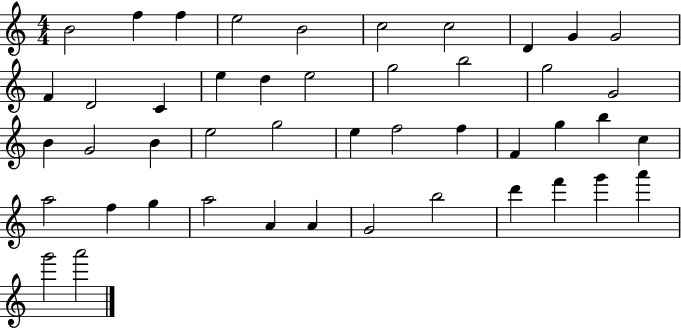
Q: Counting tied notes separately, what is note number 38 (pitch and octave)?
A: A4